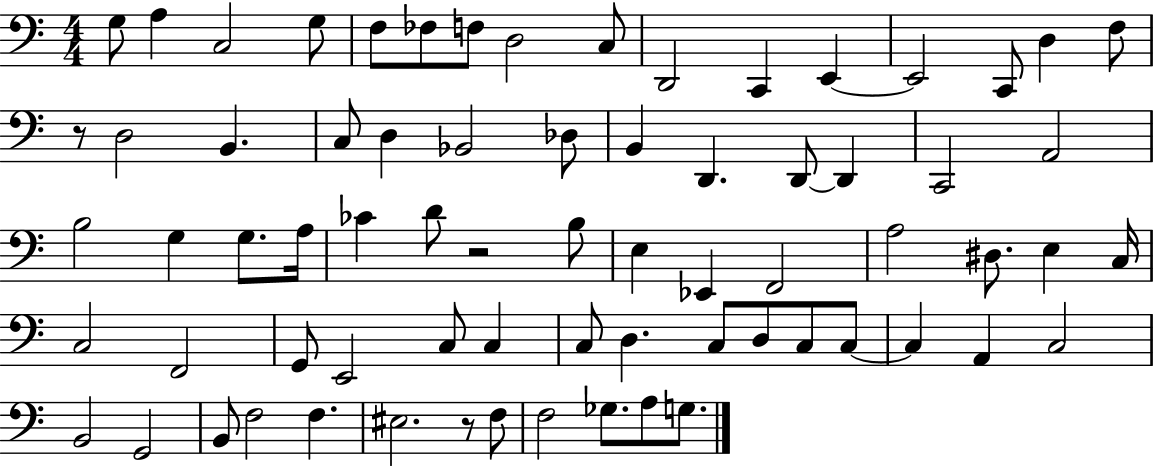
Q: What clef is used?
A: bass